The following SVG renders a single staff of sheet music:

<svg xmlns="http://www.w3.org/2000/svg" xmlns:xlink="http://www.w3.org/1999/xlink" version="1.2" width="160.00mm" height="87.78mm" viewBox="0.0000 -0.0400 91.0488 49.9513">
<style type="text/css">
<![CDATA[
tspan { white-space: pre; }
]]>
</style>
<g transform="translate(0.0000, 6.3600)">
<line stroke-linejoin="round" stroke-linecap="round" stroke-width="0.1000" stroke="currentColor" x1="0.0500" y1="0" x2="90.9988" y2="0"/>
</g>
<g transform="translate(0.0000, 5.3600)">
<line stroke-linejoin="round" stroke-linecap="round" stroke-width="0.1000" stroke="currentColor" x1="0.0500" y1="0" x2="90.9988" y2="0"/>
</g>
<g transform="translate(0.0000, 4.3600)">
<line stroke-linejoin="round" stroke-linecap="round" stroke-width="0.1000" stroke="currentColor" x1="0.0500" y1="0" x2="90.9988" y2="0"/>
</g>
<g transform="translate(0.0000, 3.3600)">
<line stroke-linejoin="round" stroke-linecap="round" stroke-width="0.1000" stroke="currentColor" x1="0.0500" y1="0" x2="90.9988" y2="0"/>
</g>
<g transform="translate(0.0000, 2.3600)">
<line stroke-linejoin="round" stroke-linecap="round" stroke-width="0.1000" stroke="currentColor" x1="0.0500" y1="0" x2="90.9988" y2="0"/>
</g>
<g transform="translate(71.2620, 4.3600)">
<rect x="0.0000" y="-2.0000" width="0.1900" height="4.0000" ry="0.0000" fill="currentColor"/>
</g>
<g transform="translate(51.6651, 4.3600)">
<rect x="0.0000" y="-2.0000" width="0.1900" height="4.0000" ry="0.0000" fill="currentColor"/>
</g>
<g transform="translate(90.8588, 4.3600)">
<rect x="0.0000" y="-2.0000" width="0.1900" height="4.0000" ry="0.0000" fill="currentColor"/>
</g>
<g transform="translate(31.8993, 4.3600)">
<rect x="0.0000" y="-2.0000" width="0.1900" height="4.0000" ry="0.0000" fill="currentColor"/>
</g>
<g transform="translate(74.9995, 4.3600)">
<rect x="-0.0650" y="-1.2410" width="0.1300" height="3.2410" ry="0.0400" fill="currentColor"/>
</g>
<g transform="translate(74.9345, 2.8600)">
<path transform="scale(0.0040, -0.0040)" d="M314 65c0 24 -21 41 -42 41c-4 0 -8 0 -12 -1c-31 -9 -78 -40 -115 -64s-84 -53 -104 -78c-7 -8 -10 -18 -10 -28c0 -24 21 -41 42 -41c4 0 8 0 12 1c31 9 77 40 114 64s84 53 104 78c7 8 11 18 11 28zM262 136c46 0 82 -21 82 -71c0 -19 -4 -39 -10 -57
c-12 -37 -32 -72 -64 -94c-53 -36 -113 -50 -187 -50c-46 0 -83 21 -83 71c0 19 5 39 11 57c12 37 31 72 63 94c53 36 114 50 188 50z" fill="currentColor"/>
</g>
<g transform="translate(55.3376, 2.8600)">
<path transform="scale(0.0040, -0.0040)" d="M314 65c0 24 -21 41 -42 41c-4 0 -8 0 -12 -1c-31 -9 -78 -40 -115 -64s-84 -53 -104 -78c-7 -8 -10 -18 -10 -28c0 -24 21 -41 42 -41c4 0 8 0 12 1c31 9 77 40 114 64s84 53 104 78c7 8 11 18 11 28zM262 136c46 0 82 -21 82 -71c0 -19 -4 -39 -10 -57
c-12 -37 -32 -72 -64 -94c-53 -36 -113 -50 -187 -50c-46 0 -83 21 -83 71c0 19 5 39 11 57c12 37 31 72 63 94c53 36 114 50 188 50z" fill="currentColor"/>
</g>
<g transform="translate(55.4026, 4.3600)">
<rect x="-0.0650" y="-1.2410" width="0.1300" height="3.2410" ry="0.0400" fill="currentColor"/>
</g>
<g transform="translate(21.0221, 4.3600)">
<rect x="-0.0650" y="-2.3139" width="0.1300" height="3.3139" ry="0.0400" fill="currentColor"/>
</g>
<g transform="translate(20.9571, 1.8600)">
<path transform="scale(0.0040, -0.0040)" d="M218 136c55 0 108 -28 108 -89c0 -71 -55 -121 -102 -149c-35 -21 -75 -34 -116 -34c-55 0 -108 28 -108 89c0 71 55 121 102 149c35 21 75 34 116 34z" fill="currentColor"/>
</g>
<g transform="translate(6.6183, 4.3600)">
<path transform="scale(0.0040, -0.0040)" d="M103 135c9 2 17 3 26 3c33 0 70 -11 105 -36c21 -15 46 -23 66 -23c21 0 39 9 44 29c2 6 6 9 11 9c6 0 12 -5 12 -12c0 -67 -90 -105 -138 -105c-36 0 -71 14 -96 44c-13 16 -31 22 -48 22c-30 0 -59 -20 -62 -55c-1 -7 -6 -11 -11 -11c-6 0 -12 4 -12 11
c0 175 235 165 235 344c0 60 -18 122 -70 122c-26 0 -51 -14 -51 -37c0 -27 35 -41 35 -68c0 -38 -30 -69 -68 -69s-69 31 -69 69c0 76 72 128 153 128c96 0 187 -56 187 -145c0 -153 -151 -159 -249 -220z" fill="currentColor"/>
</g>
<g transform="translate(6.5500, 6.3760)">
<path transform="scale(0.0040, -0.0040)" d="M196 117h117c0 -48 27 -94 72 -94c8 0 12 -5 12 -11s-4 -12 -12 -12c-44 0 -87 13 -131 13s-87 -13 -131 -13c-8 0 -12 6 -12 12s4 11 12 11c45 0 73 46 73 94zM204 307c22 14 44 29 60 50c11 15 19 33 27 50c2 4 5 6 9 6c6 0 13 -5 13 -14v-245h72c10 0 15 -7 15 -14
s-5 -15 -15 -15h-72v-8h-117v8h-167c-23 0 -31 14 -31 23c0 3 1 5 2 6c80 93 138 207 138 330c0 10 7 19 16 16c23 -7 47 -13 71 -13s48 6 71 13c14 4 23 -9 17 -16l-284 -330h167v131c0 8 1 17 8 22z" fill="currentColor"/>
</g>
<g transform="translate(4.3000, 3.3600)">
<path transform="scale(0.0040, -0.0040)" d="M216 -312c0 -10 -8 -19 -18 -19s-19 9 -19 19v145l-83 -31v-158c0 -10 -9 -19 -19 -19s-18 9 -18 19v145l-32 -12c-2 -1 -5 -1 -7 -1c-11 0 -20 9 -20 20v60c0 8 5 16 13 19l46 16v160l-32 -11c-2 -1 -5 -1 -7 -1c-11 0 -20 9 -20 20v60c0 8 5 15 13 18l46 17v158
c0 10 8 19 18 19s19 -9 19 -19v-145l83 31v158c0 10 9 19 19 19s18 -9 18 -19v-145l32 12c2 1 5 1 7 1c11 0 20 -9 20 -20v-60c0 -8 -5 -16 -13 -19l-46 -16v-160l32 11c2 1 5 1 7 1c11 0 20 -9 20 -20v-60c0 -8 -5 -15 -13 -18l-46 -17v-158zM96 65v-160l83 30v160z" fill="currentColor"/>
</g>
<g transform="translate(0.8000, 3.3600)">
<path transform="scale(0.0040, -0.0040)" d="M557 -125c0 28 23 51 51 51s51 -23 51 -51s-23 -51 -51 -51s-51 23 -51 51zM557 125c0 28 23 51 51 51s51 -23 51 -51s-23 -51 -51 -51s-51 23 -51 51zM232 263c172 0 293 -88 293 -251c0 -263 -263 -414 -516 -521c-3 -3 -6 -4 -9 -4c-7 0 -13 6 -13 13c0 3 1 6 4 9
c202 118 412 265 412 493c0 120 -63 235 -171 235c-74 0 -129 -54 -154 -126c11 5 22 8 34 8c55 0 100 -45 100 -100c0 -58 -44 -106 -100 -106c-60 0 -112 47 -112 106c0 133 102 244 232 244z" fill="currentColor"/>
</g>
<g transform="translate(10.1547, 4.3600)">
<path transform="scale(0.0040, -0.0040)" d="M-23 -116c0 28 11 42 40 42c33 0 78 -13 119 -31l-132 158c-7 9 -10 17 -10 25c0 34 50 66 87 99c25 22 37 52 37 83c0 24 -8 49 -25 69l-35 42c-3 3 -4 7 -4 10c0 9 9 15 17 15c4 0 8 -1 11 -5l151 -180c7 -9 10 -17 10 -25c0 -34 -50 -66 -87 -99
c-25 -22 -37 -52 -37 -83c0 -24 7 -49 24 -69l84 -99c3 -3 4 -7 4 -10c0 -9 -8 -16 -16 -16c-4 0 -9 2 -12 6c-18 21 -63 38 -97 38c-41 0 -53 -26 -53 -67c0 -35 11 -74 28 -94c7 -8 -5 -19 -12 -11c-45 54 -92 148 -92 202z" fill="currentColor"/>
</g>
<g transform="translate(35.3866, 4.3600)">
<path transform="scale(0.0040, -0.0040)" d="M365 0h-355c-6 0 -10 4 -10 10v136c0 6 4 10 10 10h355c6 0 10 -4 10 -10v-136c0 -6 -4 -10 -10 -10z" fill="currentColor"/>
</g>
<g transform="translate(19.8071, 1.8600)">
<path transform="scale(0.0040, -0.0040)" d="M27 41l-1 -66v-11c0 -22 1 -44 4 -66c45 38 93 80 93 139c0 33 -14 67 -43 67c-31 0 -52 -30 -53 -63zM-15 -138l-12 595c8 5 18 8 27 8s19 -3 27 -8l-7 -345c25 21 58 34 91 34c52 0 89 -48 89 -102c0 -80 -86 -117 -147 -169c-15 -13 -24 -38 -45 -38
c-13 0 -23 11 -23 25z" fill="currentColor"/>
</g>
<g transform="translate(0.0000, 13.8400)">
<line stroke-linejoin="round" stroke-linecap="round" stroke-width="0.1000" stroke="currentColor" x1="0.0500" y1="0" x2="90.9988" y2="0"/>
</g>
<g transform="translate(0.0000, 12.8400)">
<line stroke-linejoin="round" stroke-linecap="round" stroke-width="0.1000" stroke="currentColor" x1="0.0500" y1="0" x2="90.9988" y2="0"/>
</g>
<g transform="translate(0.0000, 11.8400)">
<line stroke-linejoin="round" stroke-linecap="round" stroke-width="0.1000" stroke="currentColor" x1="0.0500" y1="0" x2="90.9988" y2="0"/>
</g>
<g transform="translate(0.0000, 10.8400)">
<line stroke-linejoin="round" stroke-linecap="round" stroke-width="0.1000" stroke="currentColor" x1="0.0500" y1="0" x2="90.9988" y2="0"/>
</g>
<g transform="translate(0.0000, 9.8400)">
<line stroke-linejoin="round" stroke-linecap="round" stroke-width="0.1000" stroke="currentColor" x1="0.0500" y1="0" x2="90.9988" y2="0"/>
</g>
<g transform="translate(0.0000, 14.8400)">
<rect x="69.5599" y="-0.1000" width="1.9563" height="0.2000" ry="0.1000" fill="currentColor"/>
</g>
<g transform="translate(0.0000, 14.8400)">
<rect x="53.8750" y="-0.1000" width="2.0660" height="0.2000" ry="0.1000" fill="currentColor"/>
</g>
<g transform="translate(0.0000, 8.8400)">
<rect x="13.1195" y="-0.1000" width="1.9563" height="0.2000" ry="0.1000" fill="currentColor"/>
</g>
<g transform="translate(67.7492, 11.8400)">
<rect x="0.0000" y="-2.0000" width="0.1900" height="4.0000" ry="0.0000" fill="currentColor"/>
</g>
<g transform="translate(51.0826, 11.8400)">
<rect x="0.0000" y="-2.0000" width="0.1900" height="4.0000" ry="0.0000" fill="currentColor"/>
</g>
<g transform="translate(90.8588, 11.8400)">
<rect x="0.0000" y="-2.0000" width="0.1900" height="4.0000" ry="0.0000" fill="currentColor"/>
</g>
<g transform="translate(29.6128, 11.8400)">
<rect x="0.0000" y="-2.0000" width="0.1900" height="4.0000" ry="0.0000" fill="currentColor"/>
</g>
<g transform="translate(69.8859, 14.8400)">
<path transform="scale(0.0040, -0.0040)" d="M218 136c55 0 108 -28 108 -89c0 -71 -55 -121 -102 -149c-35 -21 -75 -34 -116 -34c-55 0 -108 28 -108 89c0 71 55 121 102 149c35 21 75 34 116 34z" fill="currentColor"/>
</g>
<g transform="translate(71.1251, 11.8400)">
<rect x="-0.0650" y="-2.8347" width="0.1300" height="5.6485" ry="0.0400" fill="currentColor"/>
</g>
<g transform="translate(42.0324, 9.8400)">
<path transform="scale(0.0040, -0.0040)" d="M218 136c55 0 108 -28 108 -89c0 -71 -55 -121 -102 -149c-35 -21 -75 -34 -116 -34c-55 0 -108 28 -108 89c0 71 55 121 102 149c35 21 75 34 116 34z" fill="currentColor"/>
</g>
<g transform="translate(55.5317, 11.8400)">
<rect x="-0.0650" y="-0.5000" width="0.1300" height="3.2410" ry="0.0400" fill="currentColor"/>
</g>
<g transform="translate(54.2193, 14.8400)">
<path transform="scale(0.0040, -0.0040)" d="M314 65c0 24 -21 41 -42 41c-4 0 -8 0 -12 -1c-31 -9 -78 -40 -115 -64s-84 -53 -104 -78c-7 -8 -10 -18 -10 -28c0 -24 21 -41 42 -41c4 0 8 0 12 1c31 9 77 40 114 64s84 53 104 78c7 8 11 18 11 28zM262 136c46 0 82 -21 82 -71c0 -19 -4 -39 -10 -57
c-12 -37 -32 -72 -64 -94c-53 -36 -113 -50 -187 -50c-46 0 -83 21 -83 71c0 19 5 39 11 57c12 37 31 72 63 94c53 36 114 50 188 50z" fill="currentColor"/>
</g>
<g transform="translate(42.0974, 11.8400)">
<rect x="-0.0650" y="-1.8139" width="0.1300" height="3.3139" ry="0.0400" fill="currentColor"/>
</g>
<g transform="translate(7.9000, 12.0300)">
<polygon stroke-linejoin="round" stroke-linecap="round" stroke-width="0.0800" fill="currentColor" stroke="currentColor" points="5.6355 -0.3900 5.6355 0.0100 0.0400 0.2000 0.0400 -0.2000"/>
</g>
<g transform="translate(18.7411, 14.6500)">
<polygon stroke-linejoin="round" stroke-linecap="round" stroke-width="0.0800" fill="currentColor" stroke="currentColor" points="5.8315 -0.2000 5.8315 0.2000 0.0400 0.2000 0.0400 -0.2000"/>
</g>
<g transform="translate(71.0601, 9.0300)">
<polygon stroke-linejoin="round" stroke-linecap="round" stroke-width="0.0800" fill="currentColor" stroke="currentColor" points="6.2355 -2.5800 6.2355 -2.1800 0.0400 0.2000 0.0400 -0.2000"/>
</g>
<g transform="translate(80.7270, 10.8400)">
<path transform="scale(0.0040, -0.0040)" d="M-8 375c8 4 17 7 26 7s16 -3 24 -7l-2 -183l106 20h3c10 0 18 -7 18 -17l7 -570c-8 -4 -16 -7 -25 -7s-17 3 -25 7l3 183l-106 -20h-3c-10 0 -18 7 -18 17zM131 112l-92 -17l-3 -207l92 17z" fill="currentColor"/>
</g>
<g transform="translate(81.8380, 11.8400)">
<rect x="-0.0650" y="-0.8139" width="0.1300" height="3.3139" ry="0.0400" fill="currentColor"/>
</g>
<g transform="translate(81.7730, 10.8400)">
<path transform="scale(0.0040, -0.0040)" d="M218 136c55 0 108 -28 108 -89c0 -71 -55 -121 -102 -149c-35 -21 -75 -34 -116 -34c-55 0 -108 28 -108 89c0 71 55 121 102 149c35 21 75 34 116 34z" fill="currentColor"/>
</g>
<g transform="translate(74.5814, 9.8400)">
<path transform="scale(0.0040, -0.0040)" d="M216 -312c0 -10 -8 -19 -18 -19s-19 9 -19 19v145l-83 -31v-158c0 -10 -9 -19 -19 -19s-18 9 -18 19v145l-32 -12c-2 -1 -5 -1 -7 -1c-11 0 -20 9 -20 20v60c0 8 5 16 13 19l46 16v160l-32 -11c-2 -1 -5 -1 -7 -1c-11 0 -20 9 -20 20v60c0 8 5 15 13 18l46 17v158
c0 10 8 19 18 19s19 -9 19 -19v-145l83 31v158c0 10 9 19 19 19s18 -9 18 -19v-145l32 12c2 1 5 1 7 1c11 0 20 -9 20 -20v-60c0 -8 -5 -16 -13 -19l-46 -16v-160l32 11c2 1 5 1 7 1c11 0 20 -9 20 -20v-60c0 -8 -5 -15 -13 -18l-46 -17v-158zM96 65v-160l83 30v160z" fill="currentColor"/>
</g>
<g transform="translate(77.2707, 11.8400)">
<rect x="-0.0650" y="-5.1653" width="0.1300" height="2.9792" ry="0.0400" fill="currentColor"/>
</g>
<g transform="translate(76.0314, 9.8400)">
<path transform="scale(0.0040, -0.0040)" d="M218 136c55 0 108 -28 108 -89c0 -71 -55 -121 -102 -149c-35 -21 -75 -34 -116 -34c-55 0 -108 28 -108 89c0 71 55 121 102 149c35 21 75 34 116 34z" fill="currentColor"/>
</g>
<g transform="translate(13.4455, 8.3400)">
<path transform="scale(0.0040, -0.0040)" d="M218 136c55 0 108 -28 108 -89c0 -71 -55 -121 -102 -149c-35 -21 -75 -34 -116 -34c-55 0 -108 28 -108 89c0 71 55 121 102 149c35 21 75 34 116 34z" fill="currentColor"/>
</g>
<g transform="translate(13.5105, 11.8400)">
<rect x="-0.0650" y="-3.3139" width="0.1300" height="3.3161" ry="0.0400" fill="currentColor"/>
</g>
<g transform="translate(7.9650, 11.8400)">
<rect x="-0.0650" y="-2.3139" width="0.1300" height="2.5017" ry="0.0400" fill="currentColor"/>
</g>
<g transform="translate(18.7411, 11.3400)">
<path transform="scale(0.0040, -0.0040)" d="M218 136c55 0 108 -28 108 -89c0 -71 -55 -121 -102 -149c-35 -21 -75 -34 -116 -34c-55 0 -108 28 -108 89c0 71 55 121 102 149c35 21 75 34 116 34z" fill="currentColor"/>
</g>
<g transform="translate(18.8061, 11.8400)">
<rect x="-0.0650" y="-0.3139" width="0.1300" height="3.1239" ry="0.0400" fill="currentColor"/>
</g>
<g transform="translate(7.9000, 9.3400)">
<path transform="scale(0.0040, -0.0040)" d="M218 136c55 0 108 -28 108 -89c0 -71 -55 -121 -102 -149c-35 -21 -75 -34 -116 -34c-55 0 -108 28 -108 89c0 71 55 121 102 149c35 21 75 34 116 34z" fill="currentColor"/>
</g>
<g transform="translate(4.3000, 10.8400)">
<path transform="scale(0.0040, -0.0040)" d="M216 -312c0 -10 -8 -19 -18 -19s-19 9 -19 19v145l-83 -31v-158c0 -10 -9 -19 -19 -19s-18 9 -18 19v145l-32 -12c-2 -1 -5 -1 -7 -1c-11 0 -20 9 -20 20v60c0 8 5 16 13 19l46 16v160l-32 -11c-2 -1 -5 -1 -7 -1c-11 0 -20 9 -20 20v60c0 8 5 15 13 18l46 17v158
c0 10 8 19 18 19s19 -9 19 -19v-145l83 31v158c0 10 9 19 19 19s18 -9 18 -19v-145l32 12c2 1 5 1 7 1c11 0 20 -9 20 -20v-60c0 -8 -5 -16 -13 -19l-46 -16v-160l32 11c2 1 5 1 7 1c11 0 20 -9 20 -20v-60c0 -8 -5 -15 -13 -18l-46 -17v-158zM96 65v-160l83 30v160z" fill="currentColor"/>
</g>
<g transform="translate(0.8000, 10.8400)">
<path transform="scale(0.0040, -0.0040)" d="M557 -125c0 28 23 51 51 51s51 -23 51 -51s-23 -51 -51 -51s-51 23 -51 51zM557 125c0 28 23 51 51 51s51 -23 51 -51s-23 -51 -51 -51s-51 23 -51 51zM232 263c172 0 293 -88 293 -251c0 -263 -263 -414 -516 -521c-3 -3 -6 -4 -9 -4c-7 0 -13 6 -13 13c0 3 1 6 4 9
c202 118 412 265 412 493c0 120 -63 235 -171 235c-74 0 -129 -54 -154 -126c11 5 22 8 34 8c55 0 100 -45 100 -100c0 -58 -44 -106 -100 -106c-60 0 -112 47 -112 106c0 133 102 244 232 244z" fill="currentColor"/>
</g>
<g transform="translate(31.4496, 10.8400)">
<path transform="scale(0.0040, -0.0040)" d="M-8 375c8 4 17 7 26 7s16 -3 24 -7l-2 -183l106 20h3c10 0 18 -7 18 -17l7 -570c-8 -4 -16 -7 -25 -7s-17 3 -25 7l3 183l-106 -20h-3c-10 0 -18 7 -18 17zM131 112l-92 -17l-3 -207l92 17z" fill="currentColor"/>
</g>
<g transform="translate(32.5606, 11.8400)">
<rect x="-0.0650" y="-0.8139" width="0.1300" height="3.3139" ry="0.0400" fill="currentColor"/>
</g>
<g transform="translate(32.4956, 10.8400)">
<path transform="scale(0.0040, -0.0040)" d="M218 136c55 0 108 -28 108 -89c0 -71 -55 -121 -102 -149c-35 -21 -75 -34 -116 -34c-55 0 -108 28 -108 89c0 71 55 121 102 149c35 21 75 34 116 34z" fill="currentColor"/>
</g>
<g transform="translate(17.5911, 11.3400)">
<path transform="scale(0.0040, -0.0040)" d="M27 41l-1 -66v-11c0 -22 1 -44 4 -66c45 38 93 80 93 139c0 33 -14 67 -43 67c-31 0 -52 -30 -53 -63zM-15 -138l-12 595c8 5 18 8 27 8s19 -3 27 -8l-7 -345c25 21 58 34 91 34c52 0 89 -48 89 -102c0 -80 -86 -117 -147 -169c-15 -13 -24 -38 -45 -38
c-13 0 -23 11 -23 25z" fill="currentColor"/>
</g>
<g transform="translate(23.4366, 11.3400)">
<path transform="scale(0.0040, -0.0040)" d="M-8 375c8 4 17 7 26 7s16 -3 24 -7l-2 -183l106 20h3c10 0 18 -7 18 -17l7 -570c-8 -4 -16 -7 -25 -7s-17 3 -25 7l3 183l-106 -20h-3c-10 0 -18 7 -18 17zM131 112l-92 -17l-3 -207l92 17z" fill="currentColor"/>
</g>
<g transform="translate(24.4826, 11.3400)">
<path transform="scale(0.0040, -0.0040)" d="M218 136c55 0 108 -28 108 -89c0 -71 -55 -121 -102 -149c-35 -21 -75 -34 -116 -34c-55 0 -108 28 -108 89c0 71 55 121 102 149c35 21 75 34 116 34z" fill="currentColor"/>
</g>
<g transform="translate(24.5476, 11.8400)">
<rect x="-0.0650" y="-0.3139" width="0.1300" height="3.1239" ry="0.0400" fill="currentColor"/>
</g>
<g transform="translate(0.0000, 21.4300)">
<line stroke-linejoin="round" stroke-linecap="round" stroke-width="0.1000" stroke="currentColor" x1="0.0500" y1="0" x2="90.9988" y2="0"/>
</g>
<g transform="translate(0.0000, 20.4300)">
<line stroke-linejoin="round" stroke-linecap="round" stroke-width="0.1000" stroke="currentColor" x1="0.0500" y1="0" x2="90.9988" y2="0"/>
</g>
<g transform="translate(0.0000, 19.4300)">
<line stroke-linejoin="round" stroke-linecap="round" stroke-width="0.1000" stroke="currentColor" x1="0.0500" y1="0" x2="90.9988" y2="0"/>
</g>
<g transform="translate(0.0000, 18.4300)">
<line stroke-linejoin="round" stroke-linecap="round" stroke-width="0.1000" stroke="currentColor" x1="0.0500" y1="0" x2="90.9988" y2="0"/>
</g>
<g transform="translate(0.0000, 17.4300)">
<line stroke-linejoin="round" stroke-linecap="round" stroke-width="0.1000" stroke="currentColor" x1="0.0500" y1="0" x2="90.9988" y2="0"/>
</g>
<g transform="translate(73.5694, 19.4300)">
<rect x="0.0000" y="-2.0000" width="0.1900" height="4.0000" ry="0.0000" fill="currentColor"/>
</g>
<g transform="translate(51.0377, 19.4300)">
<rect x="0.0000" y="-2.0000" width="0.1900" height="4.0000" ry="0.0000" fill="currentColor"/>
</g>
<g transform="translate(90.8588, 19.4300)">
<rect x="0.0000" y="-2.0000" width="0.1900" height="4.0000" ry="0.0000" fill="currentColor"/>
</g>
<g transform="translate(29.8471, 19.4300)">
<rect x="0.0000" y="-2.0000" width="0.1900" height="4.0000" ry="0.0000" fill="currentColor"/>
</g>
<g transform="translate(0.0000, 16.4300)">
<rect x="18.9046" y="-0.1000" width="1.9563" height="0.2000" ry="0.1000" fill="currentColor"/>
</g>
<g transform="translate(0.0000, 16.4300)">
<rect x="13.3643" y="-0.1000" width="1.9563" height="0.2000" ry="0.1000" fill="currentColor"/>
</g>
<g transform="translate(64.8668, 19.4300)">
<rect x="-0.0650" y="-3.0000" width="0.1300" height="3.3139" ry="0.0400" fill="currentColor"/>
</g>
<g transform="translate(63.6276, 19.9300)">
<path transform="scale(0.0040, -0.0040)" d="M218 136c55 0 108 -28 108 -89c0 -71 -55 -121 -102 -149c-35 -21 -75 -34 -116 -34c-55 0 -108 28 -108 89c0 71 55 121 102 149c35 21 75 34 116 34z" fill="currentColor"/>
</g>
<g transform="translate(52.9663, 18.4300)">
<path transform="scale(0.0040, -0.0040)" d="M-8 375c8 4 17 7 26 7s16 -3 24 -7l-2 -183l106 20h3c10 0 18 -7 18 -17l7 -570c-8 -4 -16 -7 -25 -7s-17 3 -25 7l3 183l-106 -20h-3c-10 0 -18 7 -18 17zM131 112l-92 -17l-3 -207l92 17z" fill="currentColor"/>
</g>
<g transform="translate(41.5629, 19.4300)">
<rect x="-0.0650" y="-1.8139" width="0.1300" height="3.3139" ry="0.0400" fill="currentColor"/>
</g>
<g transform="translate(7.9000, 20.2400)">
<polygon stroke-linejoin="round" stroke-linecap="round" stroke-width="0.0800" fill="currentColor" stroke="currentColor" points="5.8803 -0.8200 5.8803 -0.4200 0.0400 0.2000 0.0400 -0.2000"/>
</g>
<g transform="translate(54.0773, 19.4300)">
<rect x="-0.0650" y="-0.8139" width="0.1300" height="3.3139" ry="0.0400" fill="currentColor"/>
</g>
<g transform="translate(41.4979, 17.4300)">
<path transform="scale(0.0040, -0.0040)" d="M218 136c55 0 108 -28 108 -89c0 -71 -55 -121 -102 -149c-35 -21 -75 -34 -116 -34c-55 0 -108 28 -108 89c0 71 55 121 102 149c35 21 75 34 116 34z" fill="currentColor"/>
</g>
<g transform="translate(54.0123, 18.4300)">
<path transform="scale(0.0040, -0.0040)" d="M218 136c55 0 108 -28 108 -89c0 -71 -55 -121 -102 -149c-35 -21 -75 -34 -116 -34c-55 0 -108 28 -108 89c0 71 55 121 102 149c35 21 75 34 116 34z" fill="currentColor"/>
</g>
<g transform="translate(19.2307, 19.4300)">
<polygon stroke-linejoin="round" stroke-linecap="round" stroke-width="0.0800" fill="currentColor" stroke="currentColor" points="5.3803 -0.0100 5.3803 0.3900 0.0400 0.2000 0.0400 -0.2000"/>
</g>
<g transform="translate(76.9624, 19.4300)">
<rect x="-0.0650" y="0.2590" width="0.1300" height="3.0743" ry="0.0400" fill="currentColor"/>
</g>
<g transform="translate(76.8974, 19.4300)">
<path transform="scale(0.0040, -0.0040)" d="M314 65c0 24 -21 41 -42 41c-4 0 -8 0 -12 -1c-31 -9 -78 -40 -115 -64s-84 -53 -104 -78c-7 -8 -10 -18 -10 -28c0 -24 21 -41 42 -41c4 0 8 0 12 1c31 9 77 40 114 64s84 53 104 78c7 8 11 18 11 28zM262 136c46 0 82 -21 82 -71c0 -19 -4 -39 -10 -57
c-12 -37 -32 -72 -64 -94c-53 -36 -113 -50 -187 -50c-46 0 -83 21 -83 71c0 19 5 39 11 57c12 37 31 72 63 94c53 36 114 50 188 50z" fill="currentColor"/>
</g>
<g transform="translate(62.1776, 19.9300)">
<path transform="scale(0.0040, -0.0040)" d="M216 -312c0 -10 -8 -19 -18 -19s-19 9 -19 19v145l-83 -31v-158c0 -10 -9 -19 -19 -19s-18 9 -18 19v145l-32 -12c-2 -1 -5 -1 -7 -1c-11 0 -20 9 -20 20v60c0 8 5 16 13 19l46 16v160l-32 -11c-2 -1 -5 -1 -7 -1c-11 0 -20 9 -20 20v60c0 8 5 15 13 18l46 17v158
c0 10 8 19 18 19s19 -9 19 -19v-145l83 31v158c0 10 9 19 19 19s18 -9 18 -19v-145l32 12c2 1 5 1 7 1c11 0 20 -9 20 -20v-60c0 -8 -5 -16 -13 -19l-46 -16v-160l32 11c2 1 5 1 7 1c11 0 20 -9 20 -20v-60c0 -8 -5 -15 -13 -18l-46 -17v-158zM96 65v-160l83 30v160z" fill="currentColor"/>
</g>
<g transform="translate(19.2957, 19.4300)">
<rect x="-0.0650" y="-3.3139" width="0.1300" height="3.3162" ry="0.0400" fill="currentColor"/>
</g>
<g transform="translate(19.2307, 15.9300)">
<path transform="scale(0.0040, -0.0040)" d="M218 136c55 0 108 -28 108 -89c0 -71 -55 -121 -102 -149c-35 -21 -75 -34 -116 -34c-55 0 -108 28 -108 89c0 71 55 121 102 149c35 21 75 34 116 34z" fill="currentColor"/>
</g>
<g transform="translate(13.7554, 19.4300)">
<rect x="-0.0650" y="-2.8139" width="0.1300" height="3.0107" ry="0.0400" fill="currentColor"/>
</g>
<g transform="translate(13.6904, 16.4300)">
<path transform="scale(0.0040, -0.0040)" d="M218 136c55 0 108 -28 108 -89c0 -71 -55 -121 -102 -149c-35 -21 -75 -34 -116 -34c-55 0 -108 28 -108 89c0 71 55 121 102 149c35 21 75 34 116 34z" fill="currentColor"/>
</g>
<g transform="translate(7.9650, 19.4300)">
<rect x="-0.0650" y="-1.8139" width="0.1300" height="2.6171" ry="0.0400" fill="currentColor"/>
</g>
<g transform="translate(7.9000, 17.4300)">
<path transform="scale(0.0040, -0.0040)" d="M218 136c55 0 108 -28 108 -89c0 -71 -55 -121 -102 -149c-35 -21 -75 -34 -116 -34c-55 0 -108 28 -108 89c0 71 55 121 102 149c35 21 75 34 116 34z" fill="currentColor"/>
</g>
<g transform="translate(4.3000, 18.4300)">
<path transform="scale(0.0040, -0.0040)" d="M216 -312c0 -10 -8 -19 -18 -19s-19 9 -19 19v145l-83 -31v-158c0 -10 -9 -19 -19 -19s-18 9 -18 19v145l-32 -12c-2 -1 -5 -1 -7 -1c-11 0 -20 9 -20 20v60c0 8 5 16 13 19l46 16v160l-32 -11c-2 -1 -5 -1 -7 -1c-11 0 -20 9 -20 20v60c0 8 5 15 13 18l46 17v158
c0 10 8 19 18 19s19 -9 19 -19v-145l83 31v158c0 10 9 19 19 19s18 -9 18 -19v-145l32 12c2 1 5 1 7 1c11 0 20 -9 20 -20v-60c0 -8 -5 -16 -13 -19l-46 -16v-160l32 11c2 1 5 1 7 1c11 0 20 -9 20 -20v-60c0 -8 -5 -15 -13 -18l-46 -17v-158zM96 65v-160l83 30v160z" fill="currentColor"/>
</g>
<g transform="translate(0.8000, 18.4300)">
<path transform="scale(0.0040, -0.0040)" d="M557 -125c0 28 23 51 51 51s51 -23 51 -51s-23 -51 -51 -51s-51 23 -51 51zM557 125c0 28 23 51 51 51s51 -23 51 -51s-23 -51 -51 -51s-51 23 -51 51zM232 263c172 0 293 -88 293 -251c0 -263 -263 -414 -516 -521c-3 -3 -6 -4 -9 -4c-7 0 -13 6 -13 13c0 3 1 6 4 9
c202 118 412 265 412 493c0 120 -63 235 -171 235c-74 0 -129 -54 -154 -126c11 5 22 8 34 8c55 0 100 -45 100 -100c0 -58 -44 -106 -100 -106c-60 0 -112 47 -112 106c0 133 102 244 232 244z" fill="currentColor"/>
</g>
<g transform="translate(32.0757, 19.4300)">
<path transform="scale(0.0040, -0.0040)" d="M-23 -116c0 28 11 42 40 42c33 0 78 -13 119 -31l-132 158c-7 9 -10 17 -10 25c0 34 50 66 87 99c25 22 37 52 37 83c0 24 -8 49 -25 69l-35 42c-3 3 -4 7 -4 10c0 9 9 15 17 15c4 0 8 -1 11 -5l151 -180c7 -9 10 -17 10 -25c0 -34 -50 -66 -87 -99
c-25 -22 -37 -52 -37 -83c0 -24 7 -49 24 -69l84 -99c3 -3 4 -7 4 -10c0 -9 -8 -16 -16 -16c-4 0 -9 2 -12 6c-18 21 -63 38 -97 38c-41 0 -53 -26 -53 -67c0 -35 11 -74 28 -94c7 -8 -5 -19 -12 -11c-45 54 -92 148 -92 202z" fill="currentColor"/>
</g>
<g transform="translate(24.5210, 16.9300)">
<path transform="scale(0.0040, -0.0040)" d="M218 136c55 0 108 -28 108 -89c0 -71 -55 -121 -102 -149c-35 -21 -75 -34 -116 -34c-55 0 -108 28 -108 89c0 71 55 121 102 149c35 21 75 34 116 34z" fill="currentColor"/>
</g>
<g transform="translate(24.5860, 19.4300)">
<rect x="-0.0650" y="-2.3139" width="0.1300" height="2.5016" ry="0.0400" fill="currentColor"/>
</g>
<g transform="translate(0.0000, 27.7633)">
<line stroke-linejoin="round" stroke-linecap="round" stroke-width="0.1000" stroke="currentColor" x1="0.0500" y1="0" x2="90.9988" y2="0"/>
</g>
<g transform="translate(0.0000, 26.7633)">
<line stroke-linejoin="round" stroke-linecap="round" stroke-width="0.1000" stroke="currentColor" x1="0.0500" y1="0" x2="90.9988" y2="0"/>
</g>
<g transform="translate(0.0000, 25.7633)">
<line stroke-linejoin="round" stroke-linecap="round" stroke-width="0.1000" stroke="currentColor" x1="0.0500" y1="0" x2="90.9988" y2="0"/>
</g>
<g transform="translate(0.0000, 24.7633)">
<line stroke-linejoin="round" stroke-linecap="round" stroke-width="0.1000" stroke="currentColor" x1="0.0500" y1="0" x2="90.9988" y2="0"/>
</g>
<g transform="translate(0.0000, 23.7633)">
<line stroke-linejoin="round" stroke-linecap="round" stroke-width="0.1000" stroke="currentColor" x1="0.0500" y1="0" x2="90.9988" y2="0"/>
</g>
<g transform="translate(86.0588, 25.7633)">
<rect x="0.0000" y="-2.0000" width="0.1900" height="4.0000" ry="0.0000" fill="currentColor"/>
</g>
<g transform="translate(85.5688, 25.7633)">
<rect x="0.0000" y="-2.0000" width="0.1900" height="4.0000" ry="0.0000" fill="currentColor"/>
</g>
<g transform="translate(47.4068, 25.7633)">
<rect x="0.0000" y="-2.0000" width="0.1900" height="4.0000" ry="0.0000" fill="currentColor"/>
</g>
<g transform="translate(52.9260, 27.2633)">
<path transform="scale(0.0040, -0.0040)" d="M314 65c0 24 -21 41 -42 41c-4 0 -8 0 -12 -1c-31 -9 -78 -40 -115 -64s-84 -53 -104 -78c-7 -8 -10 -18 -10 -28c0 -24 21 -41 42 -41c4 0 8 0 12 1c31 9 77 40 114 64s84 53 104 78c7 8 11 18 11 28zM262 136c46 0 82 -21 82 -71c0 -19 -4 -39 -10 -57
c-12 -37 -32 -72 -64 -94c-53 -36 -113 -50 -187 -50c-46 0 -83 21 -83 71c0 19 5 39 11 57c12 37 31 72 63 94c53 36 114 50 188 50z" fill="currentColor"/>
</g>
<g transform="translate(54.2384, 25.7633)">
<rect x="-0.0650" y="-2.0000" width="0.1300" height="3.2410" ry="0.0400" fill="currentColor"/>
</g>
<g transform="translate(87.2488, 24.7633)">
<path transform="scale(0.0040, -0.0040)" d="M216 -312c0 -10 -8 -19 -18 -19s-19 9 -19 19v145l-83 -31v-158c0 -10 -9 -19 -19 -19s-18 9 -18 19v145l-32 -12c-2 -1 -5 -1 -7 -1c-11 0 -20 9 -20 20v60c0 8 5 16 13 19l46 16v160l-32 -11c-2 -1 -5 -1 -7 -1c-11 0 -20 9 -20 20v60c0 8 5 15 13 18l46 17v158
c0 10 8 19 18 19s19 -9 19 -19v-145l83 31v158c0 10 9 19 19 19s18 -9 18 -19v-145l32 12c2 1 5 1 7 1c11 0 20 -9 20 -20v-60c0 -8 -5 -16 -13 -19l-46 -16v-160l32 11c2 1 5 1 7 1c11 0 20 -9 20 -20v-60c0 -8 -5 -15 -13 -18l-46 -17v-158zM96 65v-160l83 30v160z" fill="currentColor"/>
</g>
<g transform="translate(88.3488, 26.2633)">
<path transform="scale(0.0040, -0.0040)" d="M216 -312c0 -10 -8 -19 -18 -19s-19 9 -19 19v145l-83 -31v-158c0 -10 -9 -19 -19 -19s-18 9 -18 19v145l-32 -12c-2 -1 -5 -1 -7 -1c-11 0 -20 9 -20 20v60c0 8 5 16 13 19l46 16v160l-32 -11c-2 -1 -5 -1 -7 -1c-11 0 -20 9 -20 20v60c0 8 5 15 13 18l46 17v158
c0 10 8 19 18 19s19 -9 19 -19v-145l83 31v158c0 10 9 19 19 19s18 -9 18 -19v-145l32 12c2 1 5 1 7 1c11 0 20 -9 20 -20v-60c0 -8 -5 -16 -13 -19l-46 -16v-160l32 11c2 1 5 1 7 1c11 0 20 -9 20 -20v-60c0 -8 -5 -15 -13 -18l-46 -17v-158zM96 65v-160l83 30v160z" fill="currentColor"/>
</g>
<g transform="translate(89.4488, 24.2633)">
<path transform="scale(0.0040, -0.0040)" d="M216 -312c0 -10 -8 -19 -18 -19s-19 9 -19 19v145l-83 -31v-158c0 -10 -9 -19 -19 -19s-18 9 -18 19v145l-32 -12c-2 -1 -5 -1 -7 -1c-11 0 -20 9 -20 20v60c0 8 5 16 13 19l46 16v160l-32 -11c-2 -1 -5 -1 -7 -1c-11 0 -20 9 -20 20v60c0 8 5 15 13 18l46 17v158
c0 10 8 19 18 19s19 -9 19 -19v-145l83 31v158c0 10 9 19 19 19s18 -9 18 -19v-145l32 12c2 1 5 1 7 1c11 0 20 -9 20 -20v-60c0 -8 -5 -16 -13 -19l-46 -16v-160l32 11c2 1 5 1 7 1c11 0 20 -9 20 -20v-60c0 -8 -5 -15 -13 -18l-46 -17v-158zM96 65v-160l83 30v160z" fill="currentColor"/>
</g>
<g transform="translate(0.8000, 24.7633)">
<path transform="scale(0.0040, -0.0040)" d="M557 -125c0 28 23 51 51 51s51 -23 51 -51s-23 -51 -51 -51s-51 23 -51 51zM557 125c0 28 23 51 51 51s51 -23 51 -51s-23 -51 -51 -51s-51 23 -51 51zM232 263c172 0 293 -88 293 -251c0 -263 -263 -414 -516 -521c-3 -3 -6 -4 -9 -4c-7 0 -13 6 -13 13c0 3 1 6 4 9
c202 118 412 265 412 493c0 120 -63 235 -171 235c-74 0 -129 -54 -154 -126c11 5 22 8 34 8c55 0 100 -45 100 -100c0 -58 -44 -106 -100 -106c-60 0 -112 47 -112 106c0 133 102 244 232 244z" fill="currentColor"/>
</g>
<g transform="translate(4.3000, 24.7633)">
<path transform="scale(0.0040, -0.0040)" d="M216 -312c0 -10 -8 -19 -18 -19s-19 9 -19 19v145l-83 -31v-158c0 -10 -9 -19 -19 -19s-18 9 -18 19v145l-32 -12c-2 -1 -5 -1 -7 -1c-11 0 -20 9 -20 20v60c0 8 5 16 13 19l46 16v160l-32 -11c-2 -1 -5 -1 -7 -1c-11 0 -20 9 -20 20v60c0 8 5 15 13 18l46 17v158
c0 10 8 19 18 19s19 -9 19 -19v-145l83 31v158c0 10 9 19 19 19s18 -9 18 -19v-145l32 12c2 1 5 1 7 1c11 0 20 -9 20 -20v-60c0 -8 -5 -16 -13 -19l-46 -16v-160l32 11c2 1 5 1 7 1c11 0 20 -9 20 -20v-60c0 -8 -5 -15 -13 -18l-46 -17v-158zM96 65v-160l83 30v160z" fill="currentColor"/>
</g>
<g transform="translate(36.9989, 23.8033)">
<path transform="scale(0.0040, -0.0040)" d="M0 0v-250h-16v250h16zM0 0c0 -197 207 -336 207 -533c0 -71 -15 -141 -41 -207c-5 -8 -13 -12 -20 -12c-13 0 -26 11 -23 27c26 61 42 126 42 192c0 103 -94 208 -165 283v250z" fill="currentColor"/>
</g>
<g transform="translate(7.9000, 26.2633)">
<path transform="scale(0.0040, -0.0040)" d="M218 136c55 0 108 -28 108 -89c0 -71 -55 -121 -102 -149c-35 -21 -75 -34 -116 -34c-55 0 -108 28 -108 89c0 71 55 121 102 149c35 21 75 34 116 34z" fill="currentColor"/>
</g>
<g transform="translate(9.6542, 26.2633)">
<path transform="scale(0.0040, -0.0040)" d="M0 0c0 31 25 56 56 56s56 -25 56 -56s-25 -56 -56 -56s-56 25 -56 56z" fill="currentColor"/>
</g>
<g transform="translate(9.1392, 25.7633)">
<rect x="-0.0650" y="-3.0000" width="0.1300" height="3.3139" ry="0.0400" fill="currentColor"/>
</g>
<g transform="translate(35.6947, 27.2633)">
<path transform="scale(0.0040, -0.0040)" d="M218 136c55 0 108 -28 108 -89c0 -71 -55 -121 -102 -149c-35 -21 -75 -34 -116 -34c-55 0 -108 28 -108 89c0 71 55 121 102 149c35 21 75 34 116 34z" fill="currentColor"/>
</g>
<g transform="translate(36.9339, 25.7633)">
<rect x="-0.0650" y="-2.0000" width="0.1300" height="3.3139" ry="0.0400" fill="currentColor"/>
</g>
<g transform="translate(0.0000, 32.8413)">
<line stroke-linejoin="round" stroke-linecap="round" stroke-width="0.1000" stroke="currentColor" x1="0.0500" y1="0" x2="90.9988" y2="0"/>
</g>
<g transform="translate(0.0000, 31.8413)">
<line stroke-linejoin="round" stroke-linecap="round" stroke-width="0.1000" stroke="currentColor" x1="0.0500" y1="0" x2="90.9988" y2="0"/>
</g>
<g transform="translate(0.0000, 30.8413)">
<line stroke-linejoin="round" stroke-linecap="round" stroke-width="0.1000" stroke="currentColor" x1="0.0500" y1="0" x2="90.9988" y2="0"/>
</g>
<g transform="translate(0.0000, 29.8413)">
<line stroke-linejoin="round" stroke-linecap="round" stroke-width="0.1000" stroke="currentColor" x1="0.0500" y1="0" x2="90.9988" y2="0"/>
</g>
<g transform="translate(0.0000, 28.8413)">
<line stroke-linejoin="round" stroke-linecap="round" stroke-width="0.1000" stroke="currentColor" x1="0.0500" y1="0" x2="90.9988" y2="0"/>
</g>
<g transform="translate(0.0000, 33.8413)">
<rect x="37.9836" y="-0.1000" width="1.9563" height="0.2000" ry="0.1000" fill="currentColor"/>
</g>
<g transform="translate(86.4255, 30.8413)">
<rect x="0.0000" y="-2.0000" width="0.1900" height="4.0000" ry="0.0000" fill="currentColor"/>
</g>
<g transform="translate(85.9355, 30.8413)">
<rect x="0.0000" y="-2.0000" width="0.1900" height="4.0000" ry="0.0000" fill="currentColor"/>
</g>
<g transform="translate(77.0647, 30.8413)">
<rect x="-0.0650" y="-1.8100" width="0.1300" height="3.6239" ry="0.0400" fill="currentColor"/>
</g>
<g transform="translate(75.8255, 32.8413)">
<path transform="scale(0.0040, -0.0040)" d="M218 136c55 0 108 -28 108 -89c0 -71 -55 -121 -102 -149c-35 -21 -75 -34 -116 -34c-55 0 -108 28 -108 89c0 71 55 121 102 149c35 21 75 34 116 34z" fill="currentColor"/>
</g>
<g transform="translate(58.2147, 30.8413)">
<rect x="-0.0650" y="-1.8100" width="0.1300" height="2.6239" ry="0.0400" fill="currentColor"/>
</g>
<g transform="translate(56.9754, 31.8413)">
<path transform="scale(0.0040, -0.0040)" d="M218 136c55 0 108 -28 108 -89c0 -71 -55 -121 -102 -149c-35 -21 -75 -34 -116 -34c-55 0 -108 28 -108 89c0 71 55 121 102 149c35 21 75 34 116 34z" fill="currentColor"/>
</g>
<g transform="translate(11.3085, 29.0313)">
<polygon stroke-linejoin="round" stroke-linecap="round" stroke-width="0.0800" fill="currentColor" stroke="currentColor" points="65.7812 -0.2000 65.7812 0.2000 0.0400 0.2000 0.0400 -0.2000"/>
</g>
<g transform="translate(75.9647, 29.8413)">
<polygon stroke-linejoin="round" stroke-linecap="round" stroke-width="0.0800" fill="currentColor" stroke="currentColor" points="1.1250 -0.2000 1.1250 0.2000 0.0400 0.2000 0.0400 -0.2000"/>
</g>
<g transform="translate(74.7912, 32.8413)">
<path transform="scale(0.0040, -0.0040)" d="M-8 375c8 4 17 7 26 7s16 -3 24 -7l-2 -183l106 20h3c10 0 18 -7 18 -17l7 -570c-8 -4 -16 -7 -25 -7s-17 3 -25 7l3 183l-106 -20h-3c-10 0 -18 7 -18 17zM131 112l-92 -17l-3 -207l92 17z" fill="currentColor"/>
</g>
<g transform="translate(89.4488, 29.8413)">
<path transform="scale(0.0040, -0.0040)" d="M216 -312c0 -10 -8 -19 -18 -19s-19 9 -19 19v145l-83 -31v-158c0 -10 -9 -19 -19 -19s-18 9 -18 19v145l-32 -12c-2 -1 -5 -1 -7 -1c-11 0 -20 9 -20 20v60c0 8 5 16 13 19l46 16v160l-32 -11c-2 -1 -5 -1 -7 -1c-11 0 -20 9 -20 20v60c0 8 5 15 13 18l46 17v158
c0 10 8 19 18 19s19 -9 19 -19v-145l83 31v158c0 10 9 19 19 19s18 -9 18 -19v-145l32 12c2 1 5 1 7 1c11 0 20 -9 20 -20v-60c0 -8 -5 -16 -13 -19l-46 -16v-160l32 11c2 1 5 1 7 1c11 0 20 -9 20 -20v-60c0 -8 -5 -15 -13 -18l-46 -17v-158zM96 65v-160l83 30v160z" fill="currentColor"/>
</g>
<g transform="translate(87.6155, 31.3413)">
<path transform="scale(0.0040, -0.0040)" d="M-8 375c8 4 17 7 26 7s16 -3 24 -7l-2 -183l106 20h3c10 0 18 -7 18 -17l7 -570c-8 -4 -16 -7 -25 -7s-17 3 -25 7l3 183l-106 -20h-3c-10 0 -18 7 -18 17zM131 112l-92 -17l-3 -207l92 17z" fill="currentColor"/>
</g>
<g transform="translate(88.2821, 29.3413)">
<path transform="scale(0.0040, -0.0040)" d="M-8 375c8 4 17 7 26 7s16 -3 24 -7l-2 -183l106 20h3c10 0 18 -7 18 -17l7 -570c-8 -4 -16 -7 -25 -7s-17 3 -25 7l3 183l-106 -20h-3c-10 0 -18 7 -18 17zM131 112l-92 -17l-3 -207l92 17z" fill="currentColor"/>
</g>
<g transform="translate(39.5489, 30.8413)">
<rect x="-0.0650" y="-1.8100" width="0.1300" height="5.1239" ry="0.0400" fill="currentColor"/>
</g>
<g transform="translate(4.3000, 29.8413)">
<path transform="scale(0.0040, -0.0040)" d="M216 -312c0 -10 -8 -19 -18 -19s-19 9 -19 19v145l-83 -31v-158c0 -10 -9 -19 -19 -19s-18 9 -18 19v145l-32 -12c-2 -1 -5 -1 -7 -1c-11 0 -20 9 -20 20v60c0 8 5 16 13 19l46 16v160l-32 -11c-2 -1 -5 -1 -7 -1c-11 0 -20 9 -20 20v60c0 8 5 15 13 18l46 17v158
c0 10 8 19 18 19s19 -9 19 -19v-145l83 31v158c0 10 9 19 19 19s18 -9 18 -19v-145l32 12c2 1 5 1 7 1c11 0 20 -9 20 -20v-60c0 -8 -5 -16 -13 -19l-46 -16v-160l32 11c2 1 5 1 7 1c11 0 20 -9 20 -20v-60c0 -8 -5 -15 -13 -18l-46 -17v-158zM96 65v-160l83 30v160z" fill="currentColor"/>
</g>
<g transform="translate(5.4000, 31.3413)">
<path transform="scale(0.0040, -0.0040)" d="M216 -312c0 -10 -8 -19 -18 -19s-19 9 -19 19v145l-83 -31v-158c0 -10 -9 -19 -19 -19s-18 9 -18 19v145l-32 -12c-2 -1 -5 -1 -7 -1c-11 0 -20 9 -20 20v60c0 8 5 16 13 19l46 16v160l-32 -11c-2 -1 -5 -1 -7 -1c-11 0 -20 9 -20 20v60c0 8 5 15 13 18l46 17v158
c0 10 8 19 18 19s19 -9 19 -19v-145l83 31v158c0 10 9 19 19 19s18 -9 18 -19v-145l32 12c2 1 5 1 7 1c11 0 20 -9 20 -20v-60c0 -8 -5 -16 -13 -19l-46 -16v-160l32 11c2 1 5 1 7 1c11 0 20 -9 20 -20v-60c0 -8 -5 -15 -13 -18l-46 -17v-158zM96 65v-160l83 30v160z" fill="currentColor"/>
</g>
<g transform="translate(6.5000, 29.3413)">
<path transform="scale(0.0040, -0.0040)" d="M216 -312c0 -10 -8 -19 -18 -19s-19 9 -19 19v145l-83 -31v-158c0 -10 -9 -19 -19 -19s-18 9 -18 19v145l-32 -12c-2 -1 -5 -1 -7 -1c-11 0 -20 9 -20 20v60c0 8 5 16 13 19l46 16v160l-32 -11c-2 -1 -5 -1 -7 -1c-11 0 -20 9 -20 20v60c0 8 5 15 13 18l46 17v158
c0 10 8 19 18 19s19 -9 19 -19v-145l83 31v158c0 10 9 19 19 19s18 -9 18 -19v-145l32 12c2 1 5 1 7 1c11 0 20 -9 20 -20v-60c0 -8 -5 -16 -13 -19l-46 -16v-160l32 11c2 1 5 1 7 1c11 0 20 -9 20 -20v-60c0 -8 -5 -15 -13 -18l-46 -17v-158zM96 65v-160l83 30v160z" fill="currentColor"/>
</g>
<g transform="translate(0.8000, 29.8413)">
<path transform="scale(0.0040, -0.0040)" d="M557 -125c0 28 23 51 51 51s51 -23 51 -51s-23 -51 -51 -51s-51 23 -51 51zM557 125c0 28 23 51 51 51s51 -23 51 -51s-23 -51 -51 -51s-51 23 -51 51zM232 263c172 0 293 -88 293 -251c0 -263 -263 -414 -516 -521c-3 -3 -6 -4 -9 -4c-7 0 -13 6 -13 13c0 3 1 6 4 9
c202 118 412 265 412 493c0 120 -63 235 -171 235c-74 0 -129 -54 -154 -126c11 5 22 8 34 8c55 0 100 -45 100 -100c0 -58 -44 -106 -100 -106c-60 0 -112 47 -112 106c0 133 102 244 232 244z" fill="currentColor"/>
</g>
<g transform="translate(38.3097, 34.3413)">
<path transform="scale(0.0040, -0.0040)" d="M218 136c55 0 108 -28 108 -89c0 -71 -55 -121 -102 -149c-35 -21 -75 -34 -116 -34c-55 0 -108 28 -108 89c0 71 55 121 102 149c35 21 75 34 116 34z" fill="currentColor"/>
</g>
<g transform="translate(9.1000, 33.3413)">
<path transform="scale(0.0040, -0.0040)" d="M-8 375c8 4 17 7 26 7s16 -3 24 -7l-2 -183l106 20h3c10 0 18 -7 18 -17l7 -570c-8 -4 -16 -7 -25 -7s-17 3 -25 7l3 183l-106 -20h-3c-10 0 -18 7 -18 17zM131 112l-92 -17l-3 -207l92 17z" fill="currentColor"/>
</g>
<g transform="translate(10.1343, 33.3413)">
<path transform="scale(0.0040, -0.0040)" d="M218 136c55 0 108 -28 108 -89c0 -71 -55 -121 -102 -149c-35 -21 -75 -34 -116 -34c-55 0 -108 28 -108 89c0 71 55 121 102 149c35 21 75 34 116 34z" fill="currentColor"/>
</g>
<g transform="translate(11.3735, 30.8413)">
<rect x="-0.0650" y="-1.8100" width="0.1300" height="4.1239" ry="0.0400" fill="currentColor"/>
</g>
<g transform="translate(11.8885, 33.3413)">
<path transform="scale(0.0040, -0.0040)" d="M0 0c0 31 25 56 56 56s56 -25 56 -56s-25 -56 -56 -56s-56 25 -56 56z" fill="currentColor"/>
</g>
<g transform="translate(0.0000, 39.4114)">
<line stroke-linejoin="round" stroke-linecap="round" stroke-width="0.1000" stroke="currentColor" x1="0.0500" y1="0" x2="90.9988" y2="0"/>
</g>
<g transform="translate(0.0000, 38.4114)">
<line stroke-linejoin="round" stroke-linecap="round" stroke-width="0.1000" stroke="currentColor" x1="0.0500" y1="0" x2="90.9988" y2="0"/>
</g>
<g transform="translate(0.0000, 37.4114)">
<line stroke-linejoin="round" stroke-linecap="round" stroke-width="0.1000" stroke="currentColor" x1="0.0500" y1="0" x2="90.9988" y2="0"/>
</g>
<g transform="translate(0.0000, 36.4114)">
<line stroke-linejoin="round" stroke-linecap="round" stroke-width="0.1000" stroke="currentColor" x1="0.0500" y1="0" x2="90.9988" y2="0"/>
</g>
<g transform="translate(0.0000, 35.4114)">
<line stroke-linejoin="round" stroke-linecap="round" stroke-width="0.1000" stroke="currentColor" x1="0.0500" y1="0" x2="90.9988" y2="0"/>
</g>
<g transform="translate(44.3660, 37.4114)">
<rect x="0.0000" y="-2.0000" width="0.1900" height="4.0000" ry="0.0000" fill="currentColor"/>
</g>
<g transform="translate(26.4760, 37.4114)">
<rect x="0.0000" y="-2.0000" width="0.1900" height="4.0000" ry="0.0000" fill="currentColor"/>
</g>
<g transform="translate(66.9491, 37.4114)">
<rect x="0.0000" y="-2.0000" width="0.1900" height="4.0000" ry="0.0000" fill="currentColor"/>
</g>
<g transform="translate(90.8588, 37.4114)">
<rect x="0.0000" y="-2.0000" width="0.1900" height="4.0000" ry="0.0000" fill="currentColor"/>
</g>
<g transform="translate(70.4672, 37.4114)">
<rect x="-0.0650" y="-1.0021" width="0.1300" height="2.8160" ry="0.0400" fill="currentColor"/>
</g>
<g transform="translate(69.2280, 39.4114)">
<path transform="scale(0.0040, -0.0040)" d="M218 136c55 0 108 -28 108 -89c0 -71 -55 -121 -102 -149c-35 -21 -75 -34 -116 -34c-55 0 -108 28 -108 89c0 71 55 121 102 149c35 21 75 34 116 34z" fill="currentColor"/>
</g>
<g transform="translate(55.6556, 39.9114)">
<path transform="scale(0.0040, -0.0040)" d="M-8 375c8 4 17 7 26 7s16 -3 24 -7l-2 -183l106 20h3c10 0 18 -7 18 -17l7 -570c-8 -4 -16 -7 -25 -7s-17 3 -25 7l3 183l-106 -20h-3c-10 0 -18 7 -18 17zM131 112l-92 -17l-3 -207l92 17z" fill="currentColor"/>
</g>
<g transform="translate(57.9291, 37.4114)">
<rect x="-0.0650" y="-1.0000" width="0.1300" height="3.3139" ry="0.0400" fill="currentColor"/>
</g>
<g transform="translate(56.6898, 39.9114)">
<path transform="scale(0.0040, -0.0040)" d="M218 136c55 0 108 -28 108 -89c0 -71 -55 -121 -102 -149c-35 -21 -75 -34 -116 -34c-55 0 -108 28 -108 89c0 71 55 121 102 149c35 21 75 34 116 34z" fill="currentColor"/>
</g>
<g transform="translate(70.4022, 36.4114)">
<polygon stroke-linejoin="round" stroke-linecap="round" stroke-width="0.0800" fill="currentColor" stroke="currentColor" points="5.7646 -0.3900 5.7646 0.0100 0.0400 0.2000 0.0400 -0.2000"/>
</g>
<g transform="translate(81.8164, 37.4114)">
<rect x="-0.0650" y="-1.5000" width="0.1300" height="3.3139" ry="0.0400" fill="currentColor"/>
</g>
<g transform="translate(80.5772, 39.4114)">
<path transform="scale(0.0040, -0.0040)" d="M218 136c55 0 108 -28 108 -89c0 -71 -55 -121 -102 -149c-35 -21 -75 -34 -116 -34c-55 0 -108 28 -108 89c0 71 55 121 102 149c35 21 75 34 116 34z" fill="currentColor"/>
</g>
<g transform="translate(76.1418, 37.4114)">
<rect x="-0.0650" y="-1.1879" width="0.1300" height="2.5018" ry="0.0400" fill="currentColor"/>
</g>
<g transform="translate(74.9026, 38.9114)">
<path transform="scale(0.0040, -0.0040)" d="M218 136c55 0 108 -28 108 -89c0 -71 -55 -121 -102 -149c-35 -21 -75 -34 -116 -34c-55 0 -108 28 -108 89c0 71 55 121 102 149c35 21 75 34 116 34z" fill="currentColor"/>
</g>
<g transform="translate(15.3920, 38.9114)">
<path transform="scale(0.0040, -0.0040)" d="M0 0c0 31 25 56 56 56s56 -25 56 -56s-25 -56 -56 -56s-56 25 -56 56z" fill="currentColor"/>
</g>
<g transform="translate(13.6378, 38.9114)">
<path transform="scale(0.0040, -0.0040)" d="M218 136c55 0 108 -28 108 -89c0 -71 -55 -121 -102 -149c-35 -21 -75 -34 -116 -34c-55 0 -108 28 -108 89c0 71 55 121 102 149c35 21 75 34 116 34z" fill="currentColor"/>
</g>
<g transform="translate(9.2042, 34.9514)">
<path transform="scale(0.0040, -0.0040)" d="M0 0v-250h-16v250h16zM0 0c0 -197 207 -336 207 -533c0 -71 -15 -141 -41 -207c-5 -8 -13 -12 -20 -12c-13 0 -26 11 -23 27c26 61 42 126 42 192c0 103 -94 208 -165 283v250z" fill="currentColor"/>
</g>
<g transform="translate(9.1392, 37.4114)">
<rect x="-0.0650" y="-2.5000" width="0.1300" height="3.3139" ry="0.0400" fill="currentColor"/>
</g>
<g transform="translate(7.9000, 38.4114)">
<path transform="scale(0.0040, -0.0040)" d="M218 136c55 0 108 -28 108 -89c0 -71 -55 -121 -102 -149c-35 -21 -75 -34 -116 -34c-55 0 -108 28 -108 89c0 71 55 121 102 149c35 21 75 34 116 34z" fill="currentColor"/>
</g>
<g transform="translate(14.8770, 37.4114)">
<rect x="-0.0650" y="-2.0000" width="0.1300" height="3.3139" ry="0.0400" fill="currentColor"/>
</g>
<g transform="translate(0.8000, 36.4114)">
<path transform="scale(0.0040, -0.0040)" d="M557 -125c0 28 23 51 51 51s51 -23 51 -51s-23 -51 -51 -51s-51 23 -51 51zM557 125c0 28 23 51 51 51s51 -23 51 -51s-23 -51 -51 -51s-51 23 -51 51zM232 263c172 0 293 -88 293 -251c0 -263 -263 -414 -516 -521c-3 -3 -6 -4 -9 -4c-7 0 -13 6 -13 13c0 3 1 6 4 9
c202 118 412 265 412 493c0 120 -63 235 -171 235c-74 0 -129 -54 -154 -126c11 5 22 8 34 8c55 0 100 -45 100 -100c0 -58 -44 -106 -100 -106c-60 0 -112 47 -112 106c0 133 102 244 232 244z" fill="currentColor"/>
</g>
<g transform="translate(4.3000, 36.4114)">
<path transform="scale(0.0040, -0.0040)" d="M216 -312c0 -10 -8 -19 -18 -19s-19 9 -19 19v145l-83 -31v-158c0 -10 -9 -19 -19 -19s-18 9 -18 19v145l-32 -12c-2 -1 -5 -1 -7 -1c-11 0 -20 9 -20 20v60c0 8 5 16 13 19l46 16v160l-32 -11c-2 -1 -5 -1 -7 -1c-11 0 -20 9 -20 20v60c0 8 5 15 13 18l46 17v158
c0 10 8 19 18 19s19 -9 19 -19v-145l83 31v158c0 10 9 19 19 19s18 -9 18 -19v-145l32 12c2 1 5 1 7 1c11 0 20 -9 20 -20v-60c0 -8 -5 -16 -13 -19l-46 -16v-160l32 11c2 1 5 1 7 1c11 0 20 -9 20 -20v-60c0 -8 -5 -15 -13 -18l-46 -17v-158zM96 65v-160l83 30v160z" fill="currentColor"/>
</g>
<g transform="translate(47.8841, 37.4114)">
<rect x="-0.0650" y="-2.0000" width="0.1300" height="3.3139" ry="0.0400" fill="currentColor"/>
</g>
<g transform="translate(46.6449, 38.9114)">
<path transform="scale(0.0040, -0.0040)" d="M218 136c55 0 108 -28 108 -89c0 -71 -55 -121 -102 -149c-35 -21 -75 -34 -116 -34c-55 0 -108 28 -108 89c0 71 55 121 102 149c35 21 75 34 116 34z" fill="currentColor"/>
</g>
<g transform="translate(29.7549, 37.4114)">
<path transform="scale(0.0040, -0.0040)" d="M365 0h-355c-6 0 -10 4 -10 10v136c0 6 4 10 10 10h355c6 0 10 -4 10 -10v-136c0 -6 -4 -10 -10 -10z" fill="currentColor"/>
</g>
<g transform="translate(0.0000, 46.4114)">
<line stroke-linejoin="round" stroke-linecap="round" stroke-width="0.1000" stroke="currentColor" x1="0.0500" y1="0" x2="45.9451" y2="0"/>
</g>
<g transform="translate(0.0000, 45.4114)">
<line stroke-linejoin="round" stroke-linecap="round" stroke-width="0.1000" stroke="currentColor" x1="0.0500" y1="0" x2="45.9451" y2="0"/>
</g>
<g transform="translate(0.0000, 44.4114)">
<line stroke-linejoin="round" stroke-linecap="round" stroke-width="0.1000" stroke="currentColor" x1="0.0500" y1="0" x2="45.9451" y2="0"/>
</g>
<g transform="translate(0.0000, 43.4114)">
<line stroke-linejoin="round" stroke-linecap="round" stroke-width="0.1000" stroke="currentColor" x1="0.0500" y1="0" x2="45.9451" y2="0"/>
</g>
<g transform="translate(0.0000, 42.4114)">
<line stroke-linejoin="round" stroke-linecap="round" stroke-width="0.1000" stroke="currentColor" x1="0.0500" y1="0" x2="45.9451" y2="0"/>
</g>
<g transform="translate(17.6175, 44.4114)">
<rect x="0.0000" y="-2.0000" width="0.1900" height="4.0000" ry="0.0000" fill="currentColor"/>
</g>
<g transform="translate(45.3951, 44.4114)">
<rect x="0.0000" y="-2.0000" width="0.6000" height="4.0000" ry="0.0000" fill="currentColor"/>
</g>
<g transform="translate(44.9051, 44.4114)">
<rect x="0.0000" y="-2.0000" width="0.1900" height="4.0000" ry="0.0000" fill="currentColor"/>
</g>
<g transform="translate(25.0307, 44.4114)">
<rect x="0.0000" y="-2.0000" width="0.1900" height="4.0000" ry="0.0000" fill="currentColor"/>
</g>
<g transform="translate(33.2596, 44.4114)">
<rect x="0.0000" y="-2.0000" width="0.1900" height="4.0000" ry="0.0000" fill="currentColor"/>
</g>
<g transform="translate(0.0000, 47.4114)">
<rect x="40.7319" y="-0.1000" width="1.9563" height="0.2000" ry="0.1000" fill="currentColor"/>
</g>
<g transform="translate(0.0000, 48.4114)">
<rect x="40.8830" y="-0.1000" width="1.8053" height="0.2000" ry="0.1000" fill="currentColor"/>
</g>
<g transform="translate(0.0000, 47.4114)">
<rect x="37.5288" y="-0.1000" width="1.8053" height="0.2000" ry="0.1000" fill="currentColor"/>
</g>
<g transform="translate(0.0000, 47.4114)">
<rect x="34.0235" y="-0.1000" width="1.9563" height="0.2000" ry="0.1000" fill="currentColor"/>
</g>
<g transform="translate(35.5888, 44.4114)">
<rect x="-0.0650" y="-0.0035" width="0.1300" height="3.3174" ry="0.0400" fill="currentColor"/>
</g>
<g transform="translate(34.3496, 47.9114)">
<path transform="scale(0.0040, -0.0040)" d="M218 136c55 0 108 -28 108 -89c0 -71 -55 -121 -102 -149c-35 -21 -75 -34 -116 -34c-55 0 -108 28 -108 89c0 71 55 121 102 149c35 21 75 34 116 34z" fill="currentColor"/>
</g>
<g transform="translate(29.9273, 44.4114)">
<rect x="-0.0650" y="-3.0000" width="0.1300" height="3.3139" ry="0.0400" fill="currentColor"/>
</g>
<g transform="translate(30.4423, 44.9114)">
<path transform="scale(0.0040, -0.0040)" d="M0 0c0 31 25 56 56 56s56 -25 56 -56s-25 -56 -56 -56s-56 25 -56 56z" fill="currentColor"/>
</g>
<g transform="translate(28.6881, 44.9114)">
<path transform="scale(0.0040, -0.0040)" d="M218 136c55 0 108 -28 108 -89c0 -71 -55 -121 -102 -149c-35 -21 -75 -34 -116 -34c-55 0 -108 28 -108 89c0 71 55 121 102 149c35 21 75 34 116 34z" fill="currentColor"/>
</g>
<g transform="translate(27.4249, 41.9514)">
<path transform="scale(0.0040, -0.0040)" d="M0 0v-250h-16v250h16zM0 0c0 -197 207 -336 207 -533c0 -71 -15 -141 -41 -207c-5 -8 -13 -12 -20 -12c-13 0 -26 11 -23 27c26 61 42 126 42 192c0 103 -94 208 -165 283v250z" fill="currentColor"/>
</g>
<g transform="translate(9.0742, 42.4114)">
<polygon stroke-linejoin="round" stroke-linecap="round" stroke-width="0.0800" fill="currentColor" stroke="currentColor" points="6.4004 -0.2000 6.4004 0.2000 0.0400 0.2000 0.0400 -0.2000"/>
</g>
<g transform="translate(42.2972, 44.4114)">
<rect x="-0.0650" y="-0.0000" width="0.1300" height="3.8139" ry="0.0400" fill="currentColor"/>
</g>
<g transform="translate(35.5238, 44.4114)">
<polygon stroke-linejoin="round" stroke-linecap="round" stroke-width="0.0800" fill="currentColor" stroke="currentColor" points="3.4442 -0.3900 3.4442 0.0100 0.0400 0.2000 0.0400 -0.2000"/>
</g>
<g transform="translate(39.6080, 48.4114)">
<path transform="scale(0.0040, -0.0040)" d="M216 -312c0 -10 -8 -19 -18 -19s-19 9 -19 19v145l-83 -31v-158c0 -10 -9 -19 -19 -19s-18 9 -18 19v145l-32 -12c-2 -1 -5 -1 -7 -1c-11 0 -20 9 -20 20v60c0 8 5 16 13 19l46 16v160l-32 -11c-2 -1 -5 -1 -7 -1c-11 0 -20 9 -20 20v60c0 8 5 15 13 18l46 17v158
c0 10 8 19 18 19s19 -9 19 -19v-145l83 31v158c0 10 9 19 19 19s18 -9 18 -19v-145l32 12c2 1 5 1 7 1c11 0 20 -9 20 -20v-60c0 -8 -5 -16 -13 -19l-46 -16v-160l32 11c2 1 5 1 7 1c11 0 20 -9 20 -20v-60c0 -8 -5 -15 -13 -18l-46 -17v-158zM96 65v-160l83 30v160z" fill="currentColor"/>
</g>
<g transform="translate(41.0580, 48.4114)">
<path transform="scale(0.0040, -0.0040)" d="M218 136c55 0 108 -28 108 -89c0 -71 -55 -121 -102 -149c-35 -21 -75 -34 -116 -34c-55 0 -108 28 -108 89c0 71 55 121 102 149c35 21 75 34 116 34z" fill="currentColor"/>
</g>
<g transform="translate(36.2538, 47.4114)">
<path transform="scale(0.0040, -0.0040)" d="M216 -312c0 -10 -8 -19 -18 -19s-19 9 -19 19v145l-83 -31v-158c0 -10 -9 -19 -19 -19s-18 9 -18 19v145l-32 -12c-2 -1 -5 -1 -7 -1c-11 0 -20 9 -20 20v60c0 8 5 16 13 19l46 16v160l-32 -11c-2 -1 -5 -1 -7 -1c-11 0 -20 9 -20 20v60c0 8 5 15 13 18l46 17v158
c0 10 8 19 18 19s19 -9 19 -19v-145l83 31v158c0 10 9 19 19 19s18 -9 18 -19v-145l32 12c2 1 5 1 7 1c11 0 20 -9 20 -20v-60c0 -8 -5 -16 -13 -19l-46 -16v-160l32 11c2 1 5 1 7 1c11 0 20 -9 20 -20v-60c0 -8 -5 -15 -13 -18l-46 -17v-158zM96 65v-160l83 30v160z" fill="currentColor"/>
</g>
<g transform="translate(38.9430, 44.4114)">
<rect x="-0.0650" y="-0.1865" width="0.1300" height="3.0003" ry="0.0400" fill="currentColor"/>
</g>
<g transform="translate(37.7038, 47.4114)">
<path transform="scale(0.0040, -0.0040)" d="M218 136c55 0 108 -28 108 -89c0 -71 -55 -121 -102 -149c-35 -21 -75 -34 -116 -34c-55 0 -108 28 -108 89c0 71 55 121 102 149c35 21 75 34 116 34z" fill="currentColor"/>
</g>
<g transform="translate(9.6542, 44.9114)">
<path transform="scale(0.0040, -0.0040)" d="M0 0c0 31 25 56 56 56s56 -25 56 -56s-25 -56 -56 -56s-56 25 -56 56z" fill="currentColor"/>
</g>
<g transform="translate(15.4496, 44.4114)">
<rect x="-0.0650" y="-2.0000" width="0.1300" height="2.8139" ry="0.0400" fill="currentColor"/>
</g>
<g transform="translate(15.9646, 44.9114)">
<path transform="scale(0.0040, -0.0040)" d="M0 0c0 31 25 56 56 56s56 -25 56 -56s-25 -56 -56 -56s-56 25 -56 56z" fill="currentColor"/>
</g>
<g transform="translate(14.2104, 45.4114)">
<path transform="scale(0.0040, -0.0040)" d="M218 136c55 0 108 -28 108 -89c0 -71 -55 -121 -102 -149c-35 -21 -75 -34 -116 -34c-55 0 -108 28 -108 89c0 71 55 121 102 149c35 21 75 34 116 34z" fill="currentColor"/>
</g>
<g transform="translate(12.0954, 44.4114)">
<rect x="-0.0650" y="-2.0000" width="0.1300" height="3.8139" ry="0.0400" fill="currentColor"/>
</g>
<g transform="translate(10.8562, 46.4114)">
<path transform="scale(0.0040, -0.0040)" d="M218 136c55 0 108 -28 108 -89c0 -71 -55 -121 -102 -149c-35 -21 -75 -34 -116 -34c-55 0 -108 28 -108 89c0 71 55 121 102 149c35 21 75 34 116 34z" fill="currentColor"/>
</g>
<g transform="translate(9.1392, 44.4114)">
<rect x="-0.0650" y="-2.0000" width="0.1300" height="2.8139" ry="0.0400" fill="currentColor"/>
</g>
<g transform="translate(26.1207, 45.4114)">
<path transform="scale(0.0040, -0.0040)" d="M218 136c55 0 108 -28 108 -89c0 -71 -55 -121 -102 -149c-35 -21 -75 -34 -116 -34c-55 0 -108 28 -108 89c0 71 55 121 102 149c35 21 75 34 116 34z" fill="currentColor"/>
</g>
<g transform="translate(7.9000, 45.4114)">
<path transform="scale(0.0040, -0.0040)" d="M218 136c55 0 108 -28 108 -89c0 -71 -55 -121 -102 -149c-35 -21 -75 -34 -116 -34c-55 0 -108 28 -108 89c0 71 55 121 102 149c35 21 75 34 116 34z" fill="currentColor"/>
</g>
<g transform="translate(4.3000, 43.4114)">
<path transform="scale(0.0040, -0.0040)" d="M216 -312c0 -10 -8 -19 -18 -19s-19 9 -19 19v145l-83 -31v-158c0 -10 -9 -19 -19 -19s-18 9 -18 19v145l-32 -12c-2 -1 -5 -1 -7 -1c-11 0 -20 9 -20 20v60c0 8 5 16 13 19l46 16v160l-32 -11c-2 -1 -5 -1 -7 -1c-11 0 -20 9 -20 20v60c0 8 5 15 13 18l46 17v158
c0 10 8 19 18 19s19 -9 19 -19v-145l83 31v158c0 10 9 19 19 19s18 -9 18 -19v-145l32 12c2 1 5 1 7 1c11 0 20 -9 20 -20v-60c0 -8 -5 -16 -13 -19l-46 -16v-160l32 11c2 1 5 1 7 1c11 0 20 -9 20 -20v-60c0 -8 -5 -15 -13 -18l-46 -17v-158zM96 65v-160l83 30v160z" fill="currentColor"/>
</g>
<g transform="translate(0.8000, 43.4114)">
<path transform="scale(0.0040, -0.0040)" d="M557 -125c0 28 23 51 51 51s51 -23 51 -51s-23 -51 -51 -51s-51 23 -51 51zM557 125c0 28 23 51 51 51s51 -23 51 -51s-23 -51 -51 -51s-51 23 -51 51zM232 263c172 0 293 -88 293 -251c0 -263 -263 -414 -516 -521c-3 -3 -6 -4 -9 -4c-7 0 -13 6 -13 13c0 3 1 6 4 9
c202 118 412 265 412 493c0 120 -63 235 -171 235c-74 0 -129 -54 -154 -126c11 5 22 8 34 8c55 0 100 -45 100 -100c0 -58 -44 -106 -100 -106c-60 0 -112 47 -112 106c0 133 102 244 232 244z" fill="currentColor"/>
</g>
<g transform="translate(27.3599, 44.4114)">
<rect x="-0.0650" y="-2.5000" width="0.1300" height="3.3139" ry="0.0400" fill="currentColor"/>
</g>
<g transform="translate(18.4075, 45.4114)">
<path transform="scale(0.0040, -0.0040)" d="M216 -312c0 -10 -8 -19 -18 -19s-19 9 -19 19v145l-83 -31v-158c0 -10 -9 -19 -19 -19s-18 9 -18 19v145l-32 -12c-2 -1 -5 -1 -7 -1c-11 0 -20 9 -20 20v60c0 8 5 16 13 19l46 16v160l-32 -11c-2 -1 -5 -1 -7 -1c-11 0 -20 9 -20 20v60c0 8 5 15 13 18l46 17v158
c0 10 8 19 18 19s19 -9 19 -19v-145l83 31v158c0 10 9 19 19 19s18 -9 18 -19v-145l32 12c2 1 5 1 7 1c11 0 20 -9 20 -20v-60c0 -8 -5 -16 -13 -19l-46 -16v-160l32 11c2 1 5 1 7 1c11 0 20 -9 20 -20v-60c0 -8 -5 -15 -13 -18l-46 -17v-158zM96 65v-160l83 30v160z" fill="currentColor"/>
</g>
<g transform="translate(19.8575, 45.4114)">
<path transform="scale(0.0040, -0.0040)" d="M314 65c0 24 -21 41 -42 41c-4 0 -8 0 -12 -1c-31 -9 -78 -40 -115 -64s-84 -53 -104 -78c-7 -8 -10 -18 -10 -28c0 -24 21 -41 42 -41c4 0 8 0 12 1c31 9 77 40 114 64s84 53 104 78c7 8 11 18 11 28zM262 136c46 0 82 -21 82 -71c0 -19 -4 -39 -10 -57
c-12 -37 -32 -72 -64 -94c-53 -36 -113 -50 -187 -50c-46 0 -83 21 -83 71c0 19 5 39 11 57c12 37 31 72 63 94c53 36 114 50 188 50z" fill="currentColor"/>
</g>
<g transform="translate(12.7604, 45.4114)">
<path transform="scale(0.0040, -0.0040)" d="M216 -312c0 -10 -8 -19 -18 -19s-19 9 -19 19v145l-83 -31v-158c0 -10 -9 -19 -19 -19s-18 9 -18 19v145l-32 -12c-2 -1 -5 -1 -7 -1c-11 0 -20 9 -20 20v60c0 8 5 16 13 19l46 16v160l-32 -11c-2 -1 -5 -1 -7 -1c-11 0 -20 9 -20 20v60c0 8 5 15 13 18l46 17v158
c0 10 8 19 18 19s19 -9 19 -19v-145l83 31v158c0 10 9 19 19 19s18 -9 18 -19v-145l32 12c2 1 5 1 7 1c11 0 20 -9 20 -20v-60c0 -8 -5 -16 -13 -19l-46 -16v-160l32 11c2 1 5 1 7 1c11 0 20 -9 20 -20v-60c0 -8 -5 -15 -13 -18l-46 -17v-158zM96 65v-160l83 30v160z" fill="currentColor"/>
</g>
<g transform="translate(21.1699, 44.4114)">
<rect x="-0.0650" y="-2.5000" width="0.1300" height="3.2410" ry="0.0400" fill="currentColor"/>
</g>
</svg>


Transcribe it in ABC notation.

X:1
T:
M:2/4
L:1/8
K:G clef=bass
z2 _B,2 | z4 | G,4 | G,4 |
B, D _E, =E, | =F,2 A,2 | E,,4 | E,, ^A, =F,2 |
A, C D B, | z2 A,2 | =F,2 ^C,2 | D,4 |
C,3 A,, | A,,4 ||
K:A clef=bass
=F,,3/2 D,, B,, =G,,/2 ||
K:G clef=bass
B,, A,,3 | z4 | A,,2 =F,,2 | G,, A,, G,,2 |
B,,3/2 G,, ^B,,3/2 | ^B,,4 | B,, C,3 | D,, ^E,, ^C,,2 |]